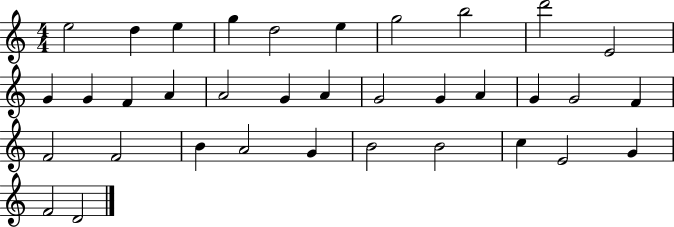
X:1
T:
M:4/4
L:1/8
K:C
e4 d2 e2 | g2 d4 e2 | g4 b4 | d'4 E4 |
G2 G2 F2 A2 | A4 G2 A2 | G4 G2 A2 | G2 G4 F2 |
F4 F4 | B2 A4 G2 | B4 B4 | c2 E4 G2 |
F4 D4 |]